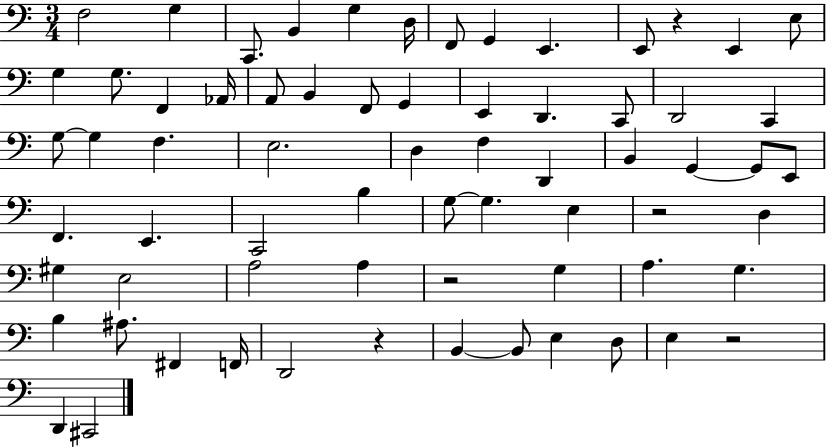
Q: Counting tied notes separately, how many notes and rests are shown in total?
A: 68